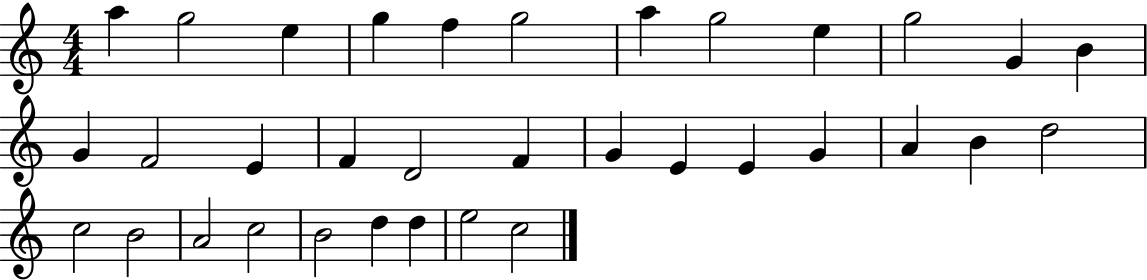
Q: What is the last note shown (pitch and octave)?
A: C5